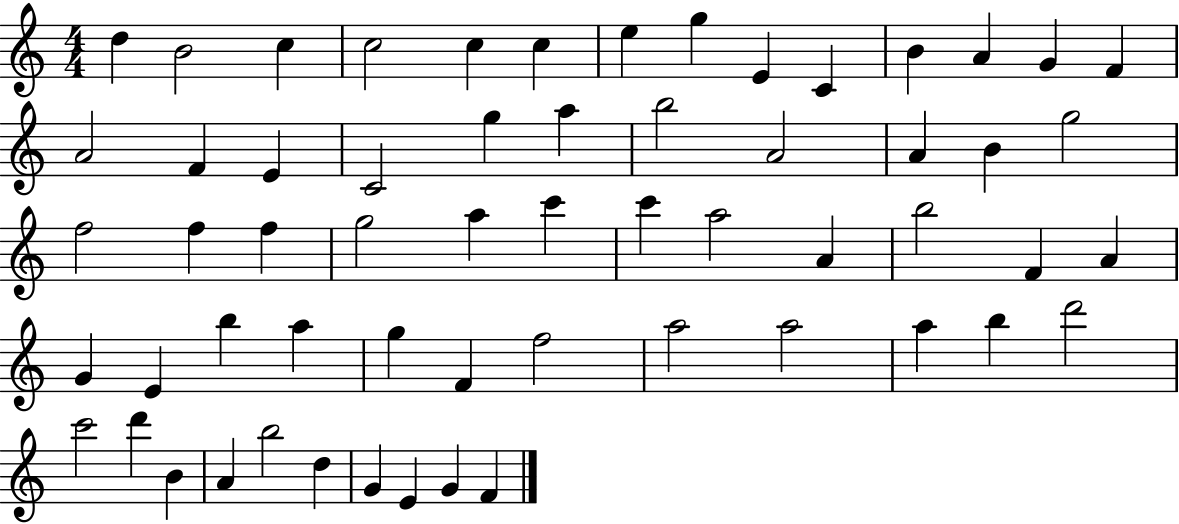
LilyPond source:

{
  \clef treble
  \numericTimeSignature
  \time 4/4
  \key c \major
  d''4 b'2 c''4 | c''2 c''4 c''4 | e''4 g''4 e'4 c'4 | b'4 a'4 g'4 f'4 | \break a'2 f'4 e'4 | c'2 g''4 a''4 | b''2 a'2 | a'4 b'4 g''2 | \break f''2 f''4 f''4 | g''2 a''4 c'''4 | c'''4 a''2 a'4 | b''2 f'4 a'4 | \break g'4 e'4 b''4 a''4 | g''4 f'4 f''2 | a''2 a''2 | a''4 b''4 d'''2 | \break c'''2 d'''4 b'4 | a'4 b''2 d''4 | g'4 e'4 g'4 f'4 | \bar "|."
}